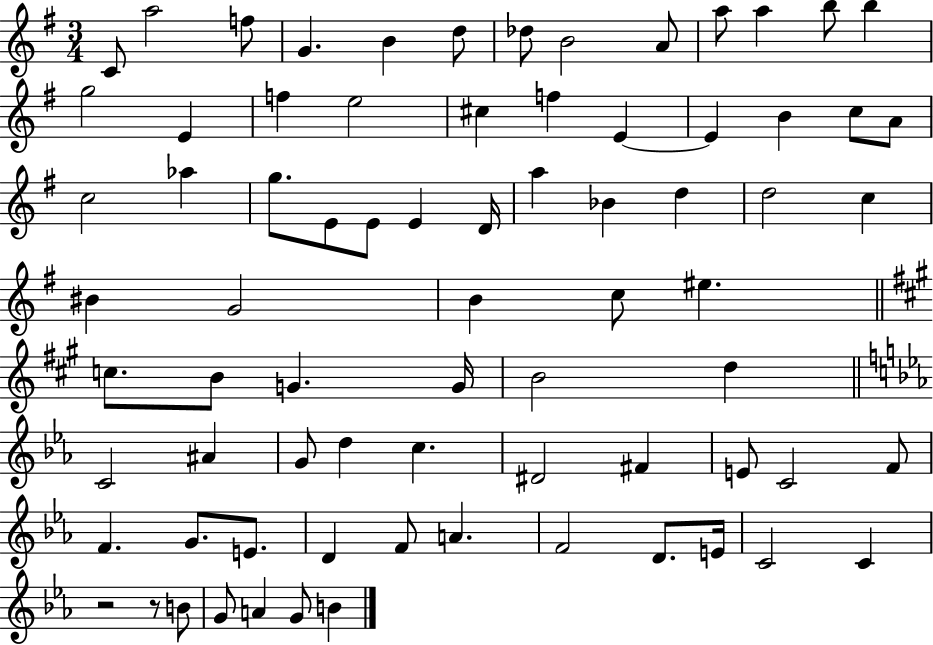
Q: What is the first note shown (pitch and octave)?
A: C4